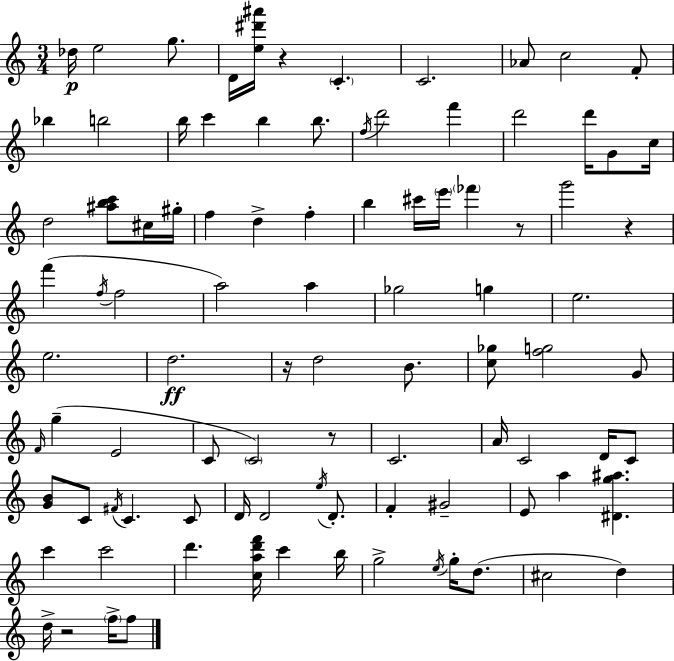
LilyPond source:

{
  \clef treble
  \numericTimeSignature
  \time 3/4
  \key c \major
  des''16\p e''2 g''8. | d'16 <e'' dis''' ais'''>16 r4 \parenthesize c'4.-. | c'2. | aes'8 c''2 f'8-. | \break bes''4 b''2 | b''16 c'''4 b''4 b''8. | \acciaccatura { f''16 } d'''2 f'''4 | d'''2 d'''16 g'8 c''16 | \break d''2 <ais'' b'' c'''>8 cis''16 gis''16-. | f''4 d''4-> f''4-. | b''4 cis'''16 \parenthesize e'''16 \parenthesize fes'''4 r8 | g'''2 r4 | \break f'''4( \acciaccatura { f''16 } f''2 | a''2) a''4 | ges''2 g''4 | e''2. | \break e''2. | d''2.\ff | r16 d''2 b'8. | <c'' ges''>8 <f'' g''>2 g'8 | \break \grace { f'16 }( g''4-- e'2 | c'8 \parenthesize c'2) r8 | c'2. | a'16 c'2 d'16 c'8 | \break <g' b'>8 c'8 \acciaccatura { fis'16 } c'4. c'8 | d'16 d'2 \acciaccatura { e''16 } d'8.-. | f'4-. gis'2-- | e'8 a''4 <dis' g'' ais''>4. | \break c'''4 c'''2 | d'''4. <c'' a'' d''' f'''>16 c'''4 b''16 | g''2-> \acciaccatura { e''16 } g''16-. d''8.( | cis''2 d''4) | \break d''16-> r2 \parenthesize f''16-> f''8 | \bar "|."
}